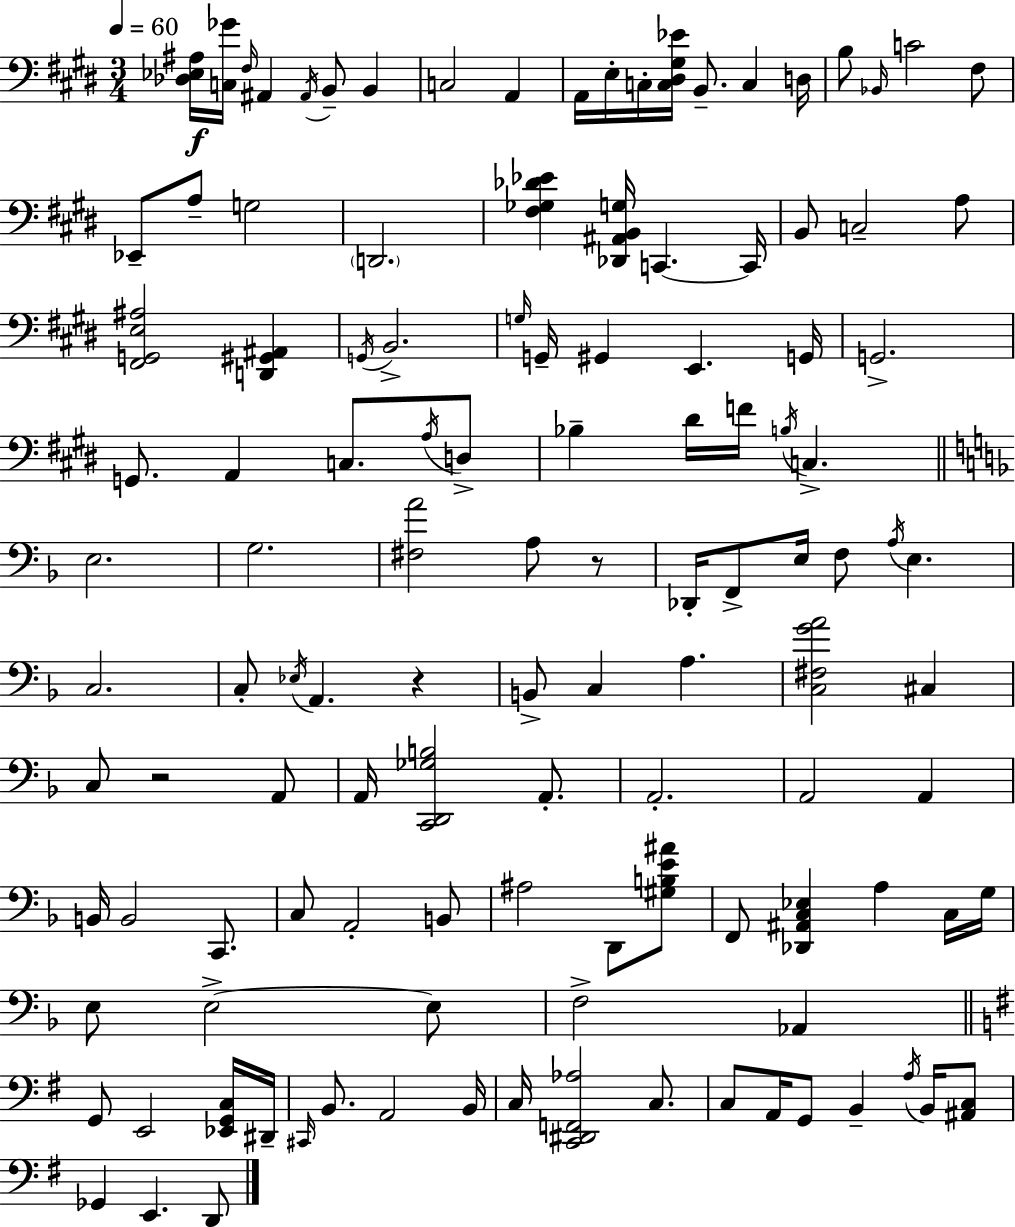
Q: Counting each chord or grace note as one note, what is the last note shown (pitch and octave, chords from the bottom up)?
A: D2